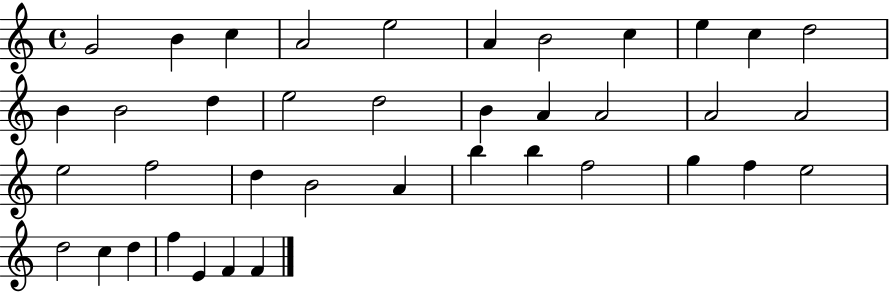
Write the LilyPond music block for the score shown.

{
  \clef treble
  \time 4/4
  \defaultTimeSignature
  \key c \major
  g'2 b'4 c''4 | a'2 e''2 | a'4 b'2 c''4 | e''4 c''4 d''2 | \break b'4 b'2 d''4 | e''2 d''2 | b'4 a'4 a'2 | a'2 a'2 | \break e''2 f''2 | d''4 b'2 a'4 | b''4 b''4 f''2 | g''4 f''4 e''2 | \break d''2 c''4 d''4 | f''4 e'4 f'4 f'4 | \bar "|."
}